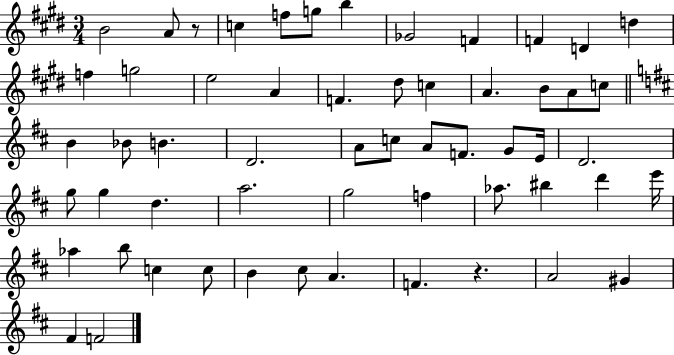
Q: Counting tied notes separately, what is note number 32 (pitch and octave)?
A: E4